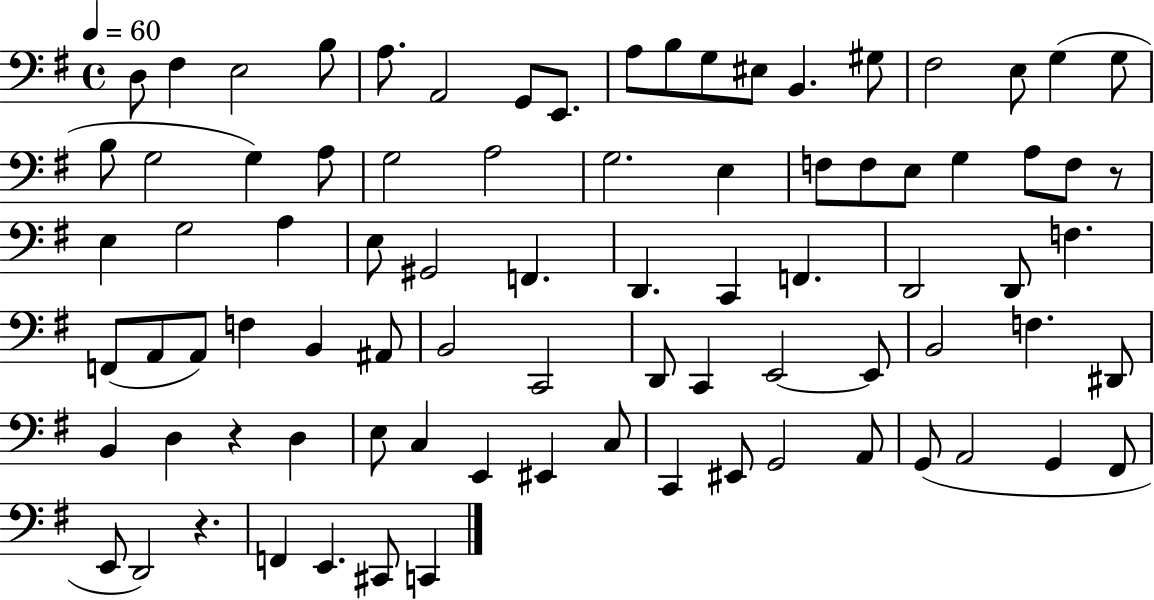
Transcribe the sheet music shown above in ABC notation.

X:1
T:
M:C
L:1/8
Q:1/4=60
K:G clef=bass
D, F,2 E,4 B, | A,3/2 A,,4 G,, E,,3/2 | A, B, G, ^E, B,,3 ^G, | F,4 E, (G,2 G, |
B, G,4 G,2) A, | G,4 A,4 | G,6 E,2 | =F, =F, E, G,2 A, =F, z |
E,2 G,4 A,2 | E, ^G,,4 =F,,3 | D,,3 C,,2 =F,,3 | D,,4 D,, =F,3 |
(=F,, A,, A,,) =F,2 B,,2 ^A,, | B,,4 C,,4 | D,, C,,2 E,,4- E,, | B,,4 =F,3 ^D,, |
B,,2 D,2 z2 D,2 | E, C,2 E,,2 ^E,,2 C, | C,,2 ^E,, G,,4 A,, | (G,, A,,4 G,,2 F,, |
E,, D,,4) z3 | =F,,2 E,,3 ^C,, =C,,2 |]